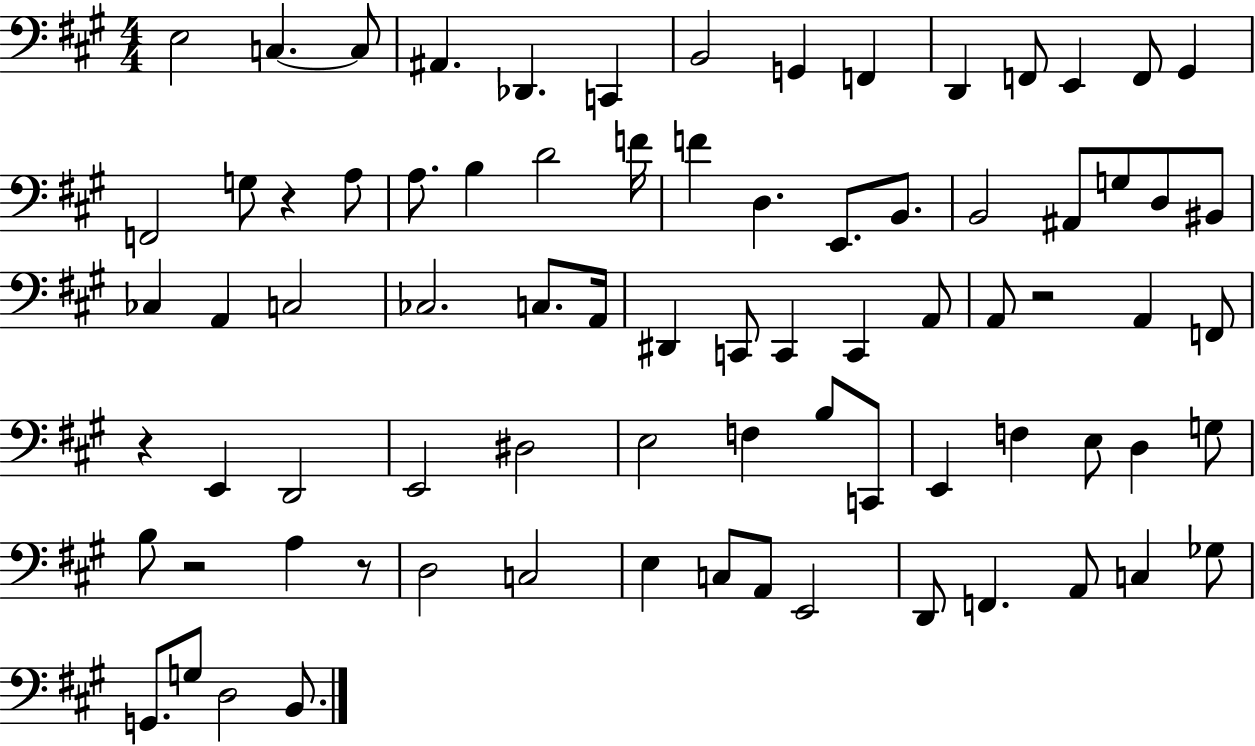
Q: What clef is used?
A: bass